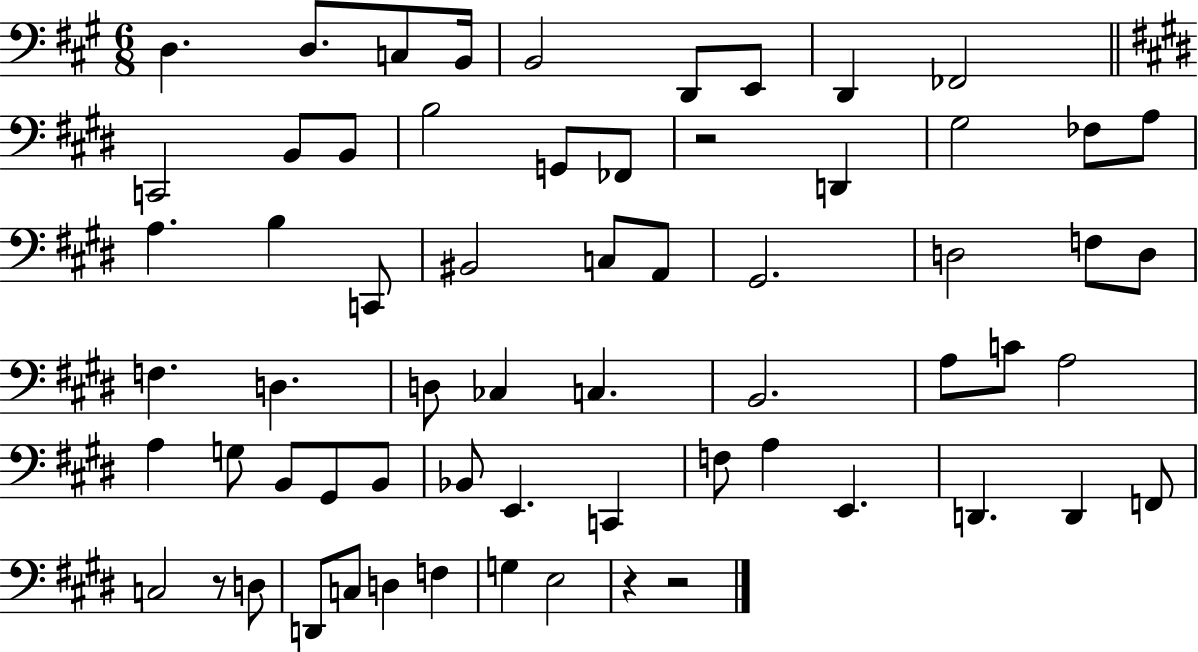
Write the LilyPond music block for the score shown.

{
  \clef bass
  \numericTimeSignature
  \time 6/8
  \key a \major
  d4. d8. c8 b,16 | b,2 d,8 e,8 | d,4 fes,2 | \bar "||" \break \key e \major c,2 b,8 b,8 | b2 g,8 fes,8 | r2 d,4 | gis2 fes8 a8 | \break a4. b4 c,8 | bis,2 c8 a,8 | gis,2. | d2 f8 d8 | \break f4. d4. | d8 ces4 c4. | b,2. | a8 c'8 a2 | \break a4 g8 b,8 gis,8 b,8 | bes,8 e,4. c,4 | f8 a4 e,4. | d,4. d,4 f,8 | \break c2 r8 d8 | d,8 c8 d4 f4 | g4 e2 | r4 r2 | \break \bar "|."
}